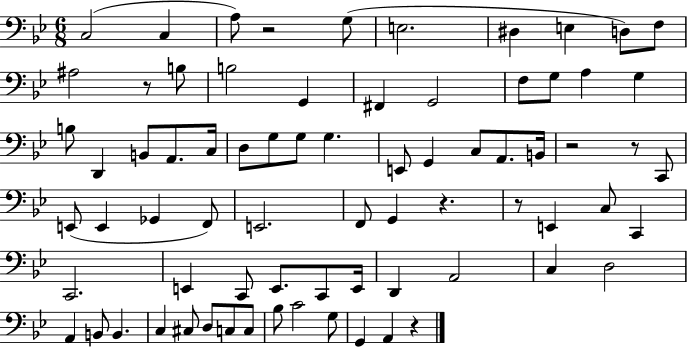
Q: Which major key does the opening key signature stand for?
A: Bb major